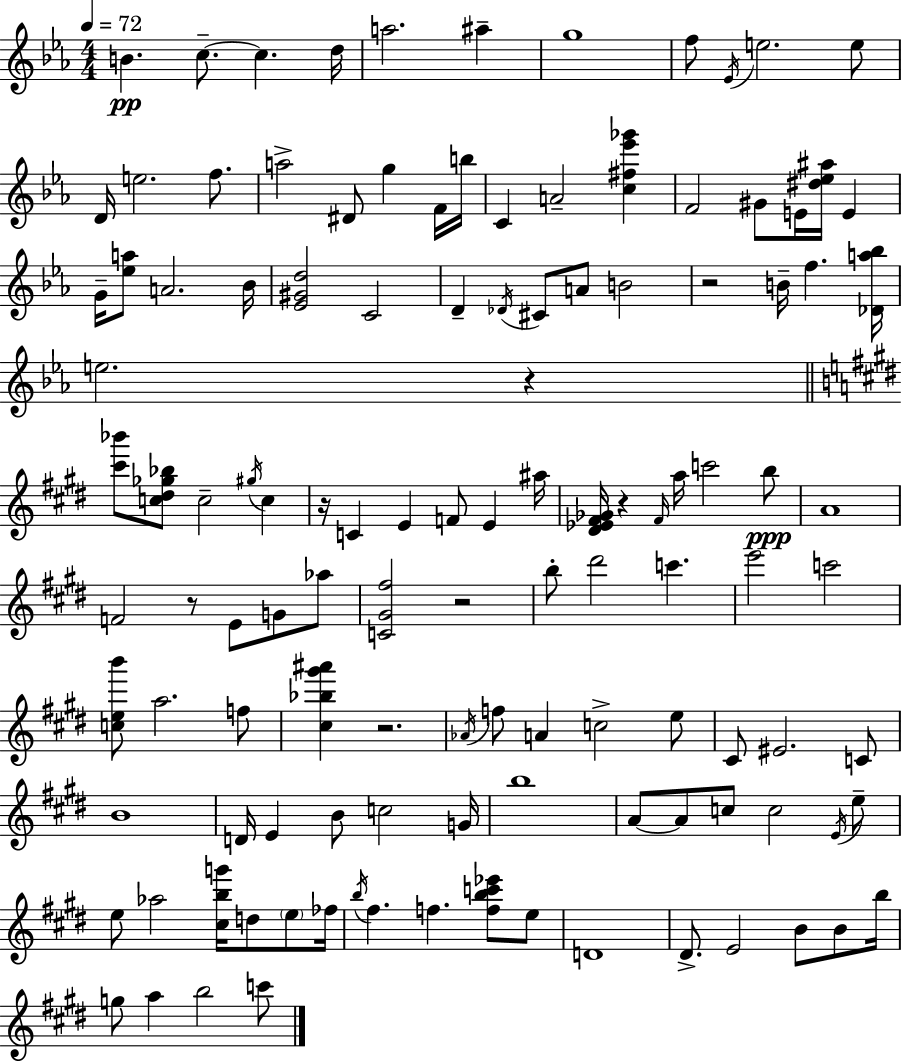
X:1
T:
M:4/4
L:1/8
Q:1/4=72
K:Eb
!pp!=B3 !tenuto!c3/2- c3 d/2 | =a6 !tenuto!^a2 | g8 | f {/E/2} =e6 =e |
D/2 =e6 f3/2 | !accent!=a4 ^D g2 F/2 =b/2 | C2 !tenuto!=A4 [c^fe'_g']2 | F4 ^G =E/2 [^d_e^a]/2 =E2 |
!tenuto!G/2 [e=a] =A6 B/2 | [E^Gd]4 C4 | !tenuto!D2 {/_D/2} ^C =A =B4 | z4 !tenuto!=B/2 f3 [_D=a_b]/2 |
=e6 z2 ||
K:E
[c'_b'] [=cd_g_b] !tenuto!=c4 {/^g/2} =c2 | z/2 =C2 E2 =F E2 ^a/2 | [D_EF_G]/2 z2 {F/2} a/2 =c'4 !ppp!b | A8 |
=F4 z E =G _a | [=CGf]4 z4 | .b d'4 =c'3 | e'4 =c'4 |
[=ceb'] a6 =f | [c_bg'^a']2 z6 | {/_A/2} =f =A2 !accent!=c4 e | C ^E6 =C |
B8 | =D/2 E2 B =c4 =G/2 | b8 | A- A =c =c4 {/E/2} !tenuto!e |
e _a4 [cb=g']/2 =d e _f/2 | {/b/2} f3 =f3 [=fb=c'_e'] =e | =D8 | !accent!D3/2 E4 B B b/2 |
=g a2 b4 =c' |]